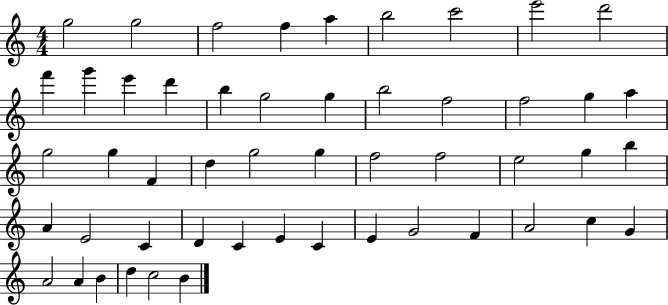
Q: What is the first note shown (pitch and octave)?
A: G5